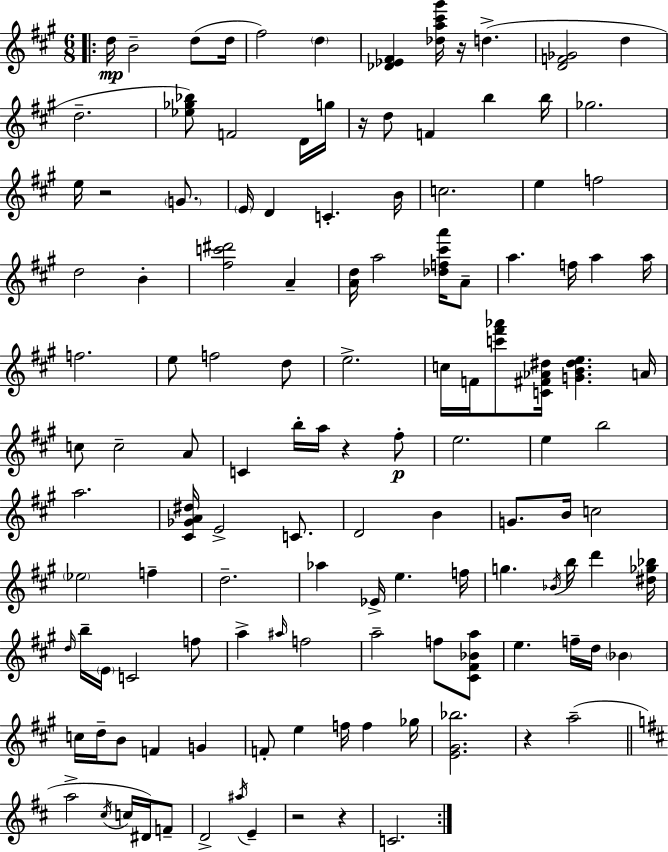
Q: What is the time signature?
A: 6/8